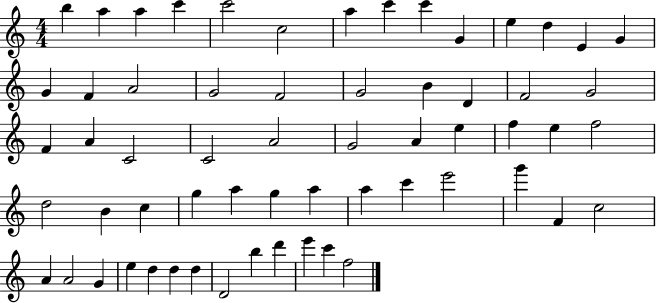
B5/q A5/q A5/q C6/q C6/h C5/h A5/q C6/q C6/q G4/q E5/q D5/q E4/q G4/q G4/q F4/q A4/h G4/h F4/h G4/h B4/q D4/q F4/h G4/h F4/q A4/q C4/h C4/h A4/h G4/h A4/q E5/q F5/q E5/q F5/h D5/h B4/q C5/q G5/q A5/q G5/q A5/q A5/q C6/q E6/h G6/q F4/q C5/h A4/q A4/h G4/q E5/q D5/q D5/q D5/q D4/h B5/q D6/q E6/q C6/q F5/h